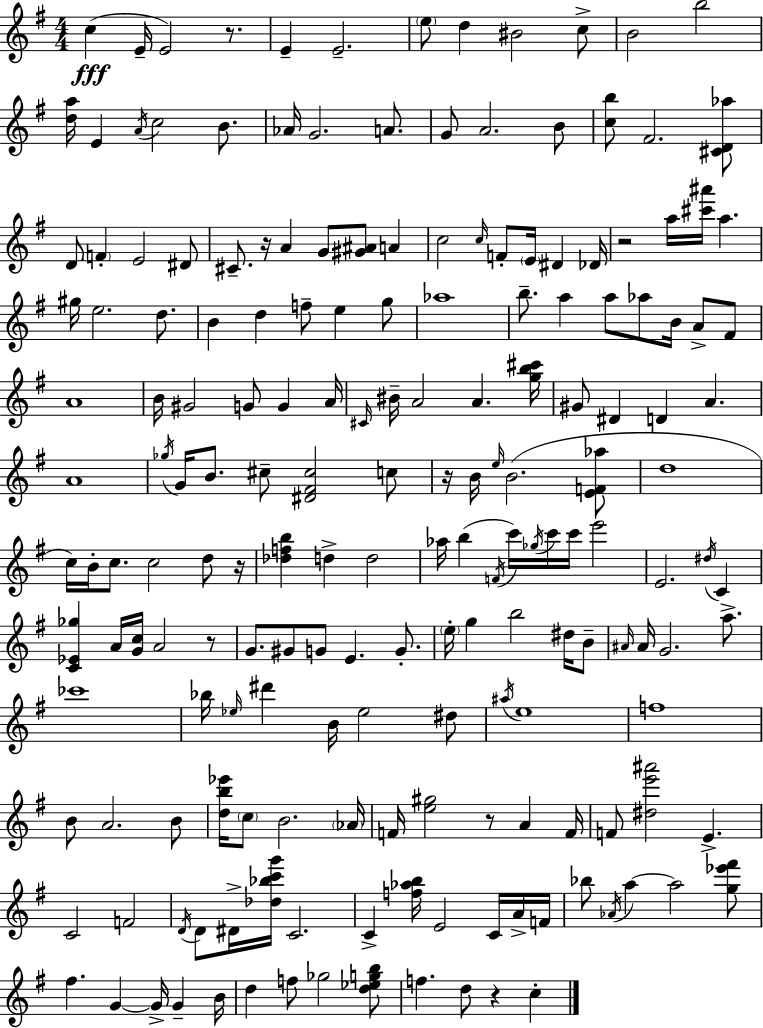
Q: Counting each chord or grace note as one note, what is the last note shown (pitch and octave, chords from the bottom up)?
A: C5